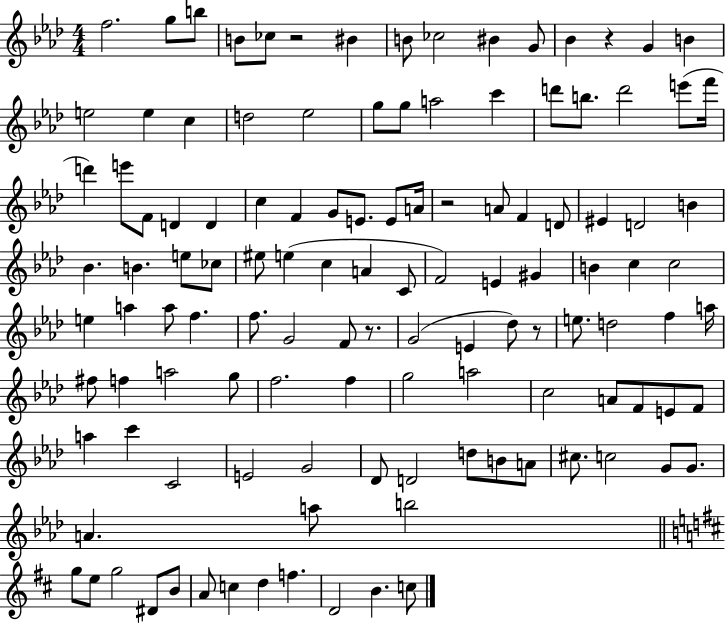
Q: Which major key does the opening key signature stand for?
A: Ab major